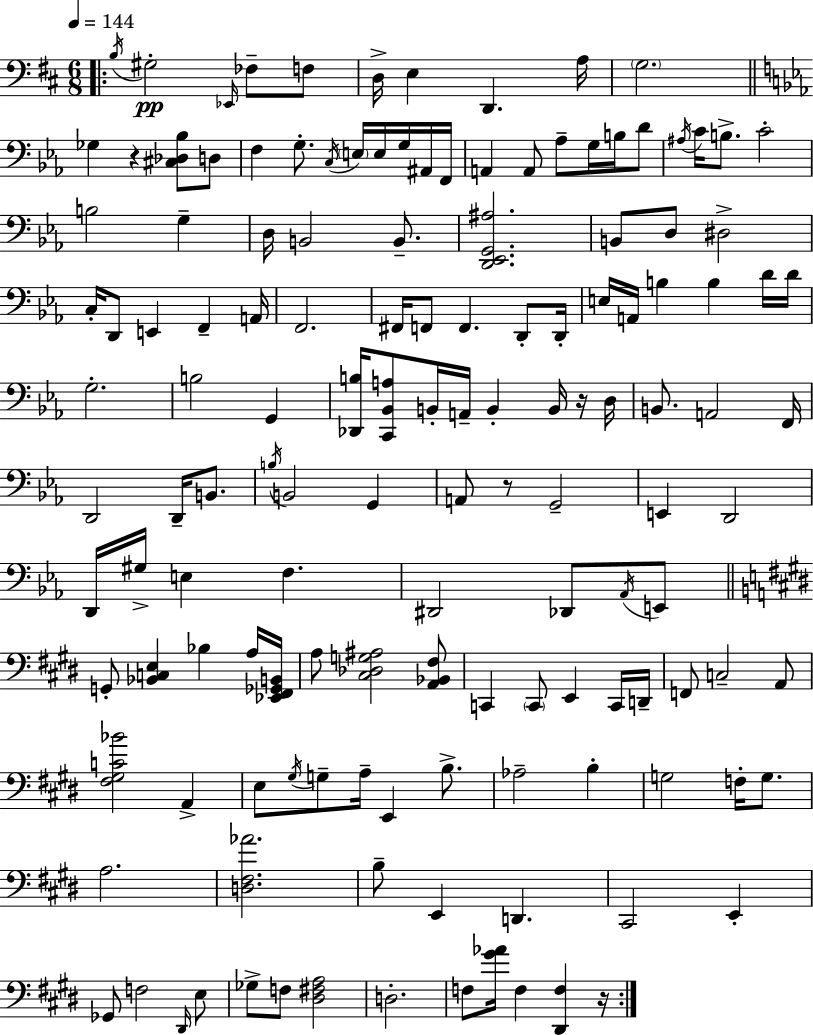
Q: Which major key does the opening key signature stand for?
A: D major